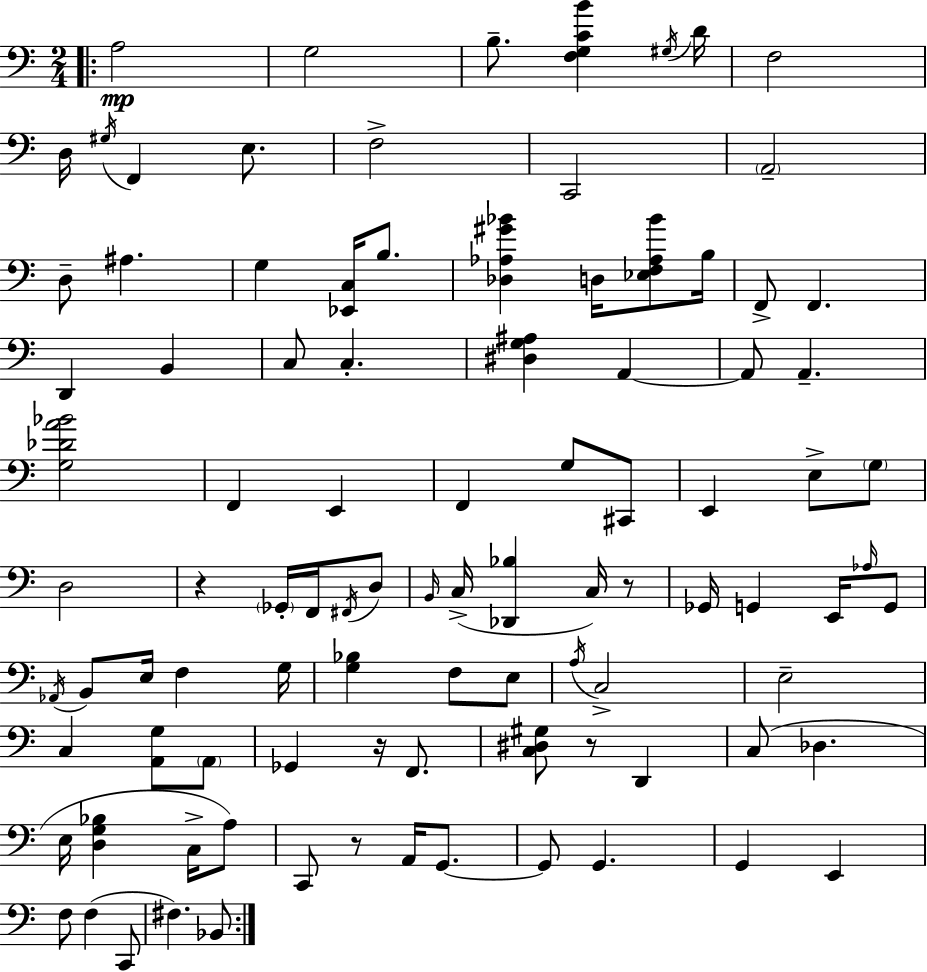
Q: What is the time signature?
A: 2/4